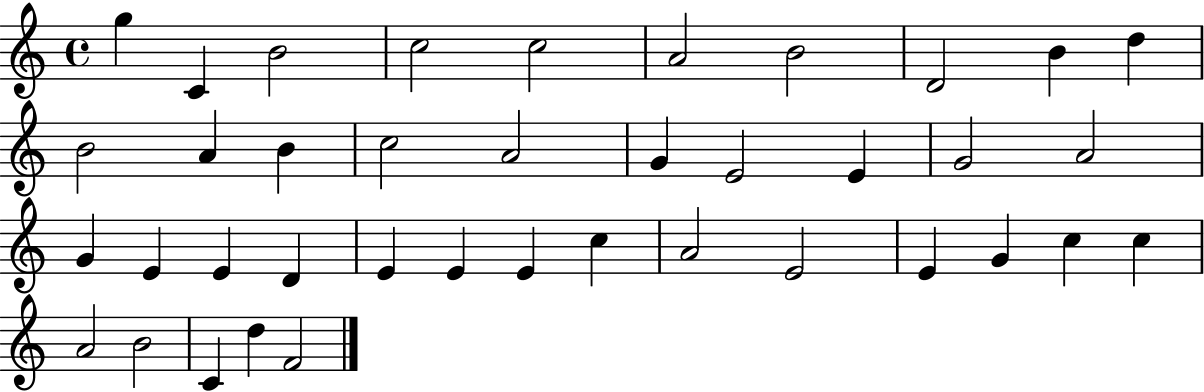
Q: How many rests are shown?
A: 0